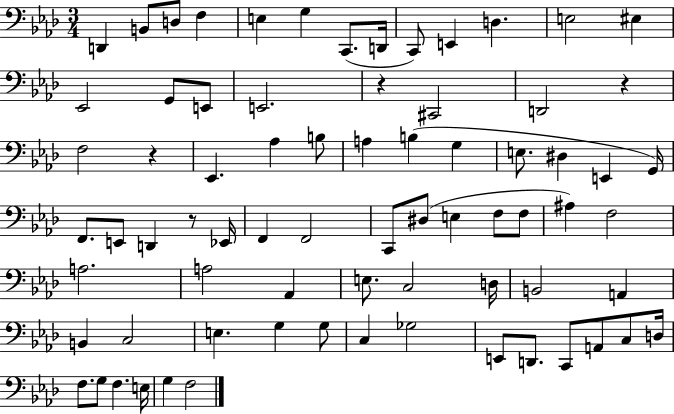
X:1
T:
M:3/4
L:1/8
K:Ab clef=bass
=D,,2 =B,, =D, F,2 | =E,2 G,2 (C,,3/2 =D,,/2 | C,,) =E,,2 =D,3 | =E,4 ^E,2 |
E,,4 G,, =E,, | =E,,6 | z2 ^C,,4 | =D,,4 z2 |
F,4 z2 | E,,3 A,2 =B, | =A,2 (=B,2 G,2 | =E,3/2 ^D,2 =E,,2 G,,/2) |
F,,3/2 =E,, =D,,2 z _E,,/2 | F,,2 F,,4 | C,, (^D, =E,2 F, F, | ^A,2) F,4 |
=A,6 | =A,4 _A,,2 | =E,3/2 C,4 =D,/2 | =B,,4 =A,,2 |
=B,,2 C,4 | =E,3 G,2 G, | C,2 _G,4 | =E,, =D,,3/2 C,, =A,, C, =D,/2 |
F,3/2 G, F,3 =E,/2 | G,2 F,4 |]